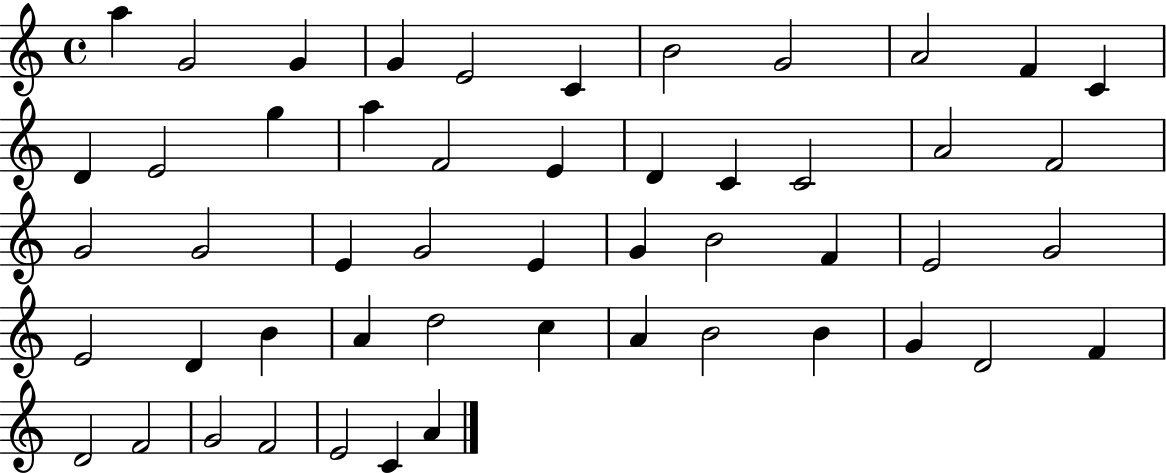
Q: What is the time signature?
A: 4/4